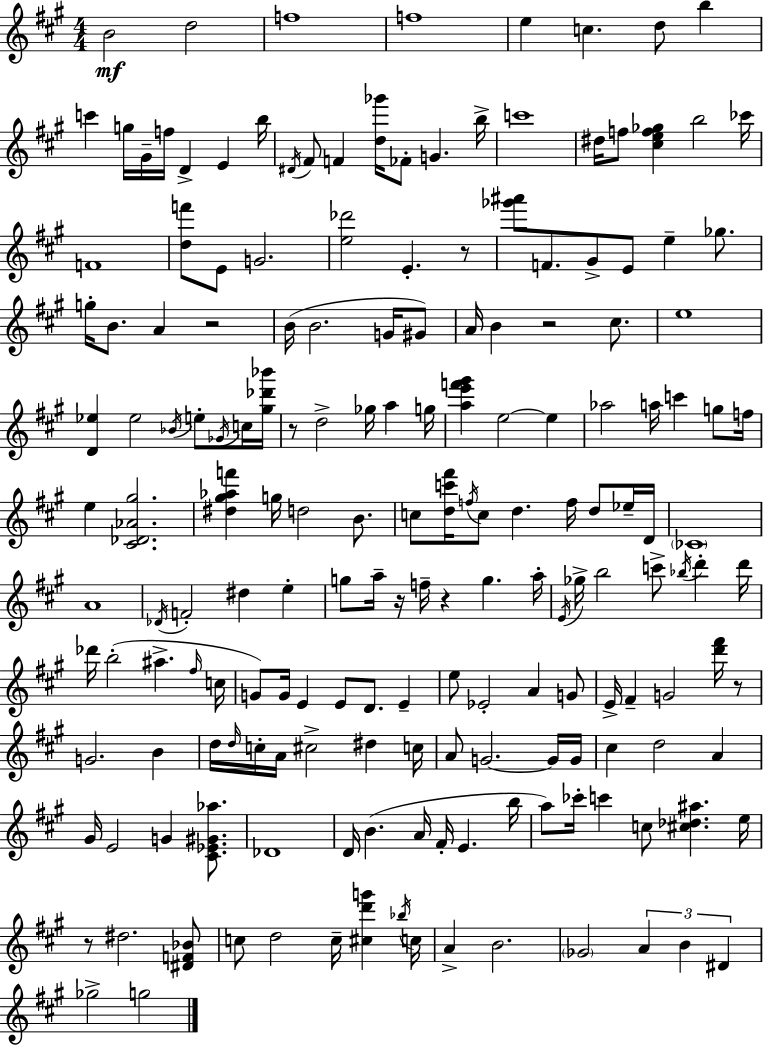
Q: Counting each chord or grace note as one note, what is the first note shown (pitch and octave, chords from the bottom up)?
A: B4